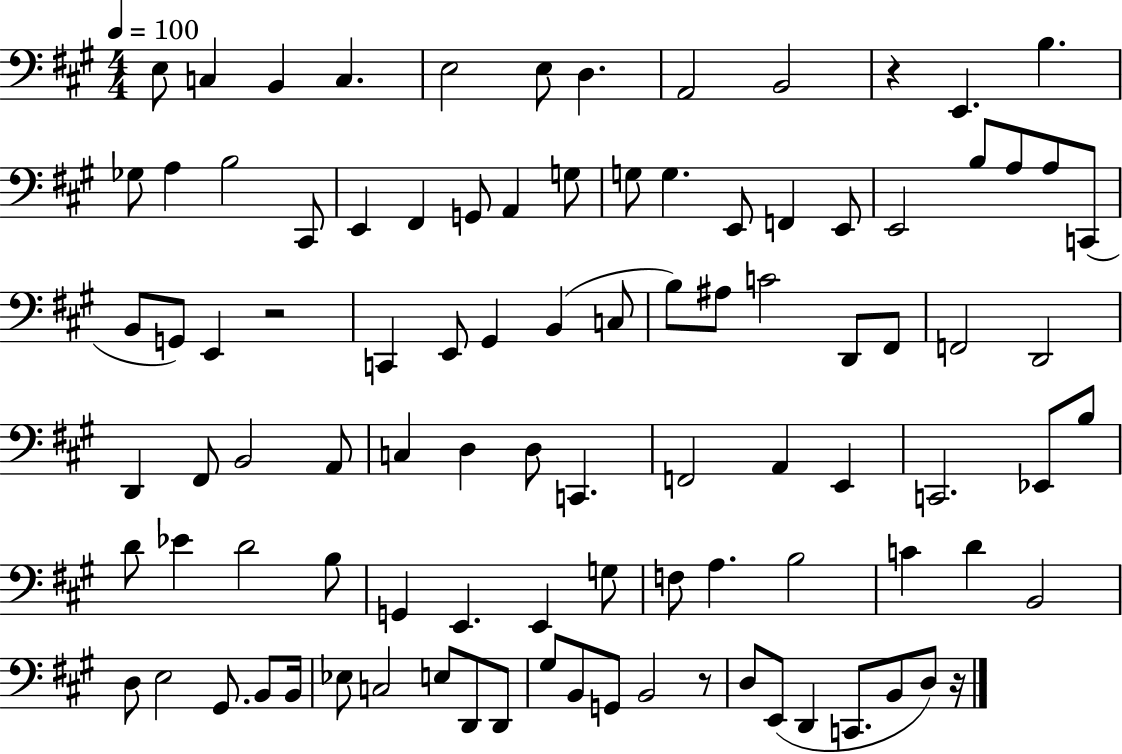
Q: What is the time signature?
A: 4/4